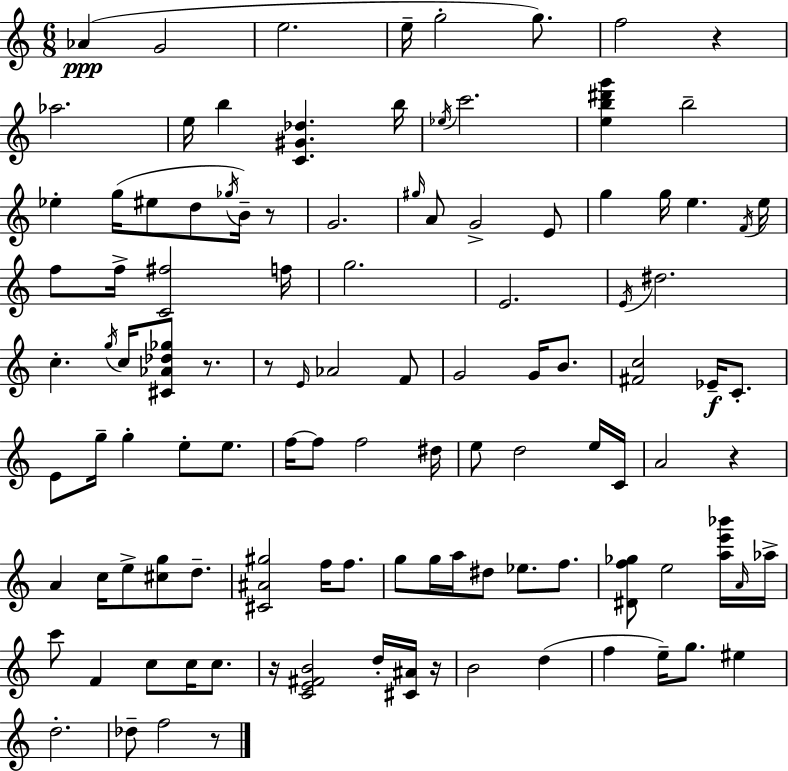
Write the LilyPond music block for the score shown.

{
  \clef treble
  \numericTimeSignature
  \time 6/8
  \key c \major
  aes'4(\ppp g'2 | e''2. | e''16-- g''2-. g''8.) | f''2 r4 | \break aes''2. | e''16 b''4 <c' gis' des''>4. b''16 | \acciaccatura { ees''16 } c'''2. | <e'' b'' dis''' g'''>4 b''2-- | \break ees''4-. g''16( eis''8 d''8 \acciaccatura { ges''16 }) b'16-- r8 | g'2. | \grace { gis''16 } a'8 g'2-> e'8 | g''4 g''16 e''4. \acciaccatura { f'16 } e''16 | \break f''8 f''16-> <c' fis''>2 f''16 | g''2. | e'2. | \acciaccatura { e'16 } dis''2. | \break c''4.-. \acciaccatura { g''16 } c''16 <cis' aes' des'' ges''>8 r8. | r8 \grace { e'16 } aes'2 f'8 | g'2 g'16 b'8. | <fis' c''>2 ees'16--\f c'8.-. | \break e'8 g''16-- g''4-. e''8-. e''8. | f''16~ f''8 f''2 dis''16 | e''8 d''2 e''16 c'16 | a'2 r4 | \break a'4 c''16 e''8-> <cis'' g''>8 d''8.-- | <cis' ais' gis''>2 f''16 f''8. | g''8 g''16 a''16 dis''8 ees''8. f''8. | <dis' f'' ges''>8 e''2 <a'' e''' bes'''>16 \grace { a'16 } aes''16-> | \break c'''8 f'4 c''8 c''16 c''8. | r16 <c' e' fis' b'>2 d''16-. <cis' ais'>16 r16 | b'2 d''4( | f''4 e''16--) g''8. eis''4 | \break d''2.-. | des''8-- f''2 r8 | \bar "|."
}